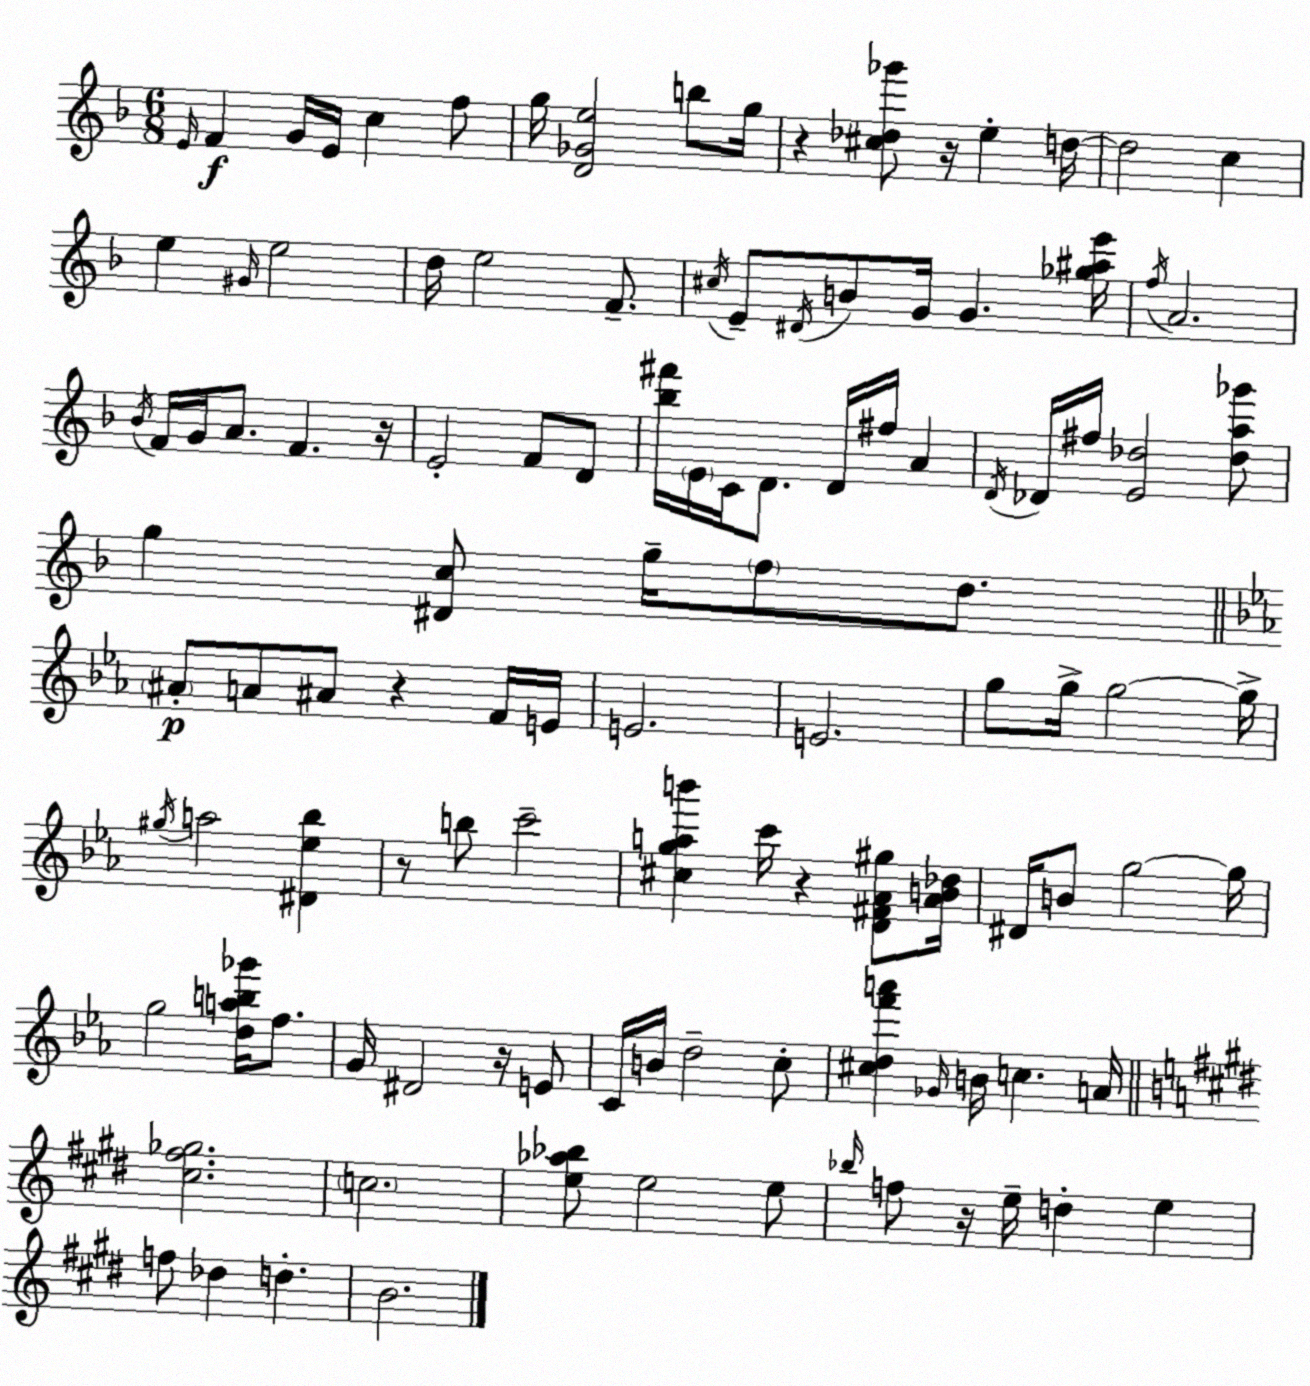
X:1
T:
M:6/8
L:1/8
K:Dm
{E/2} !f!F2 G/2 E/2 c2 f | g/2 [D_Ge]4 =b =g/2 | z2 [^c_d_g'] z/2 .e2 =d/2- | d4 c2 |
e2 {^G/2} e4 | d/2 e4 !tenuto!F3/2 | {/^c/2} !tenuto!E {/^D/2} =B G/2 G3 [_g^ae']/2 | {/f/2} A6 |
{/B/2} F/2 G/2 A3/2 F3 z/2 | .E4 F D | [b^f']/2 E/2 C/2 D3/2 D/2 ^f/2 A2 | {/D/2} _D/2 ^f/2 [E_d]4 [_da_g'] |
g2 [^Dc] !tenuto!g/2 f =d3/2 ||
K:Eb
!p!.^A =A ^A z2 F/2 =E/2 | =E6 | =E6 | g !accent!g/2 g4- !accent!g/2 |
{/^g/2} =a4 [^Deb]2 | z =b !tenuto!c'4 | [^cg=a=b']2 =c'/2 z2 [D^F_A^g] [_A=B_d]/2 | ^D/2 =B g4- g/2 |
g4 [d=a=b_g']/2 f3/2 | G/2 ^D4 z/2 =E | C/2 =B/2 !tenuto!d4 .c | [^cdf'=a']2 {_G/2} =B/2 =c3 =A/2 ||
K:E
[cf_g]6 | =c6 | [e_a_b] e4 e | {_b/2} =f z/2 !tenuto!e/2 .=d2 e2 |
=f _d2 .=d3 | B6 |]